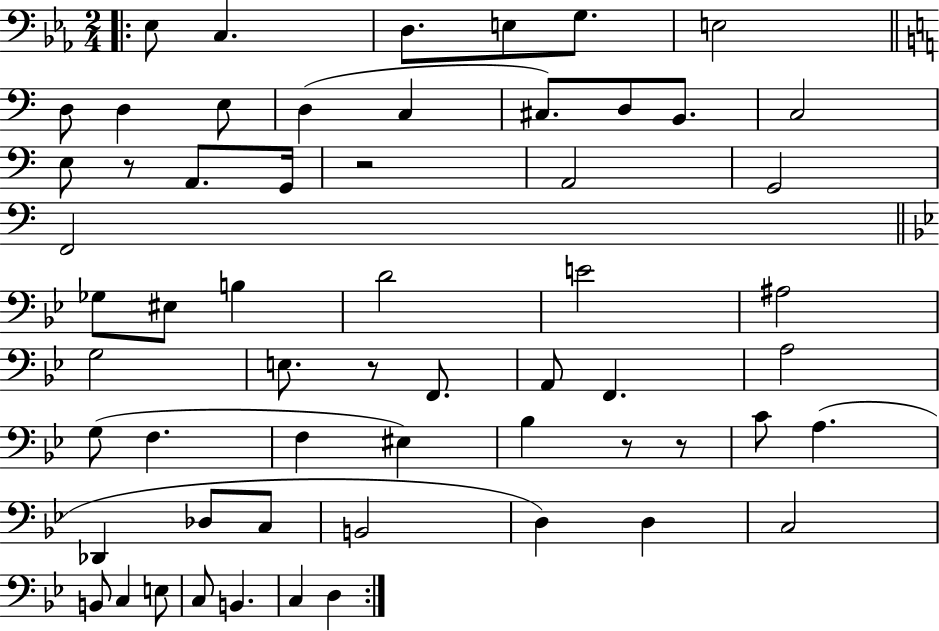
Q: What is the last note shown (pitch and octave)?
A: D3